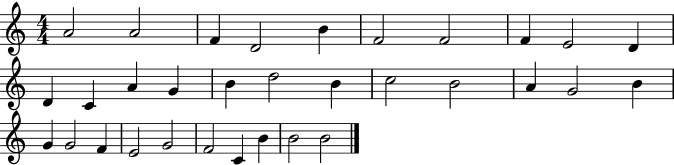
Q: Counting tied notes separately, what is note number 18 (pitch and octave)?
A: C5